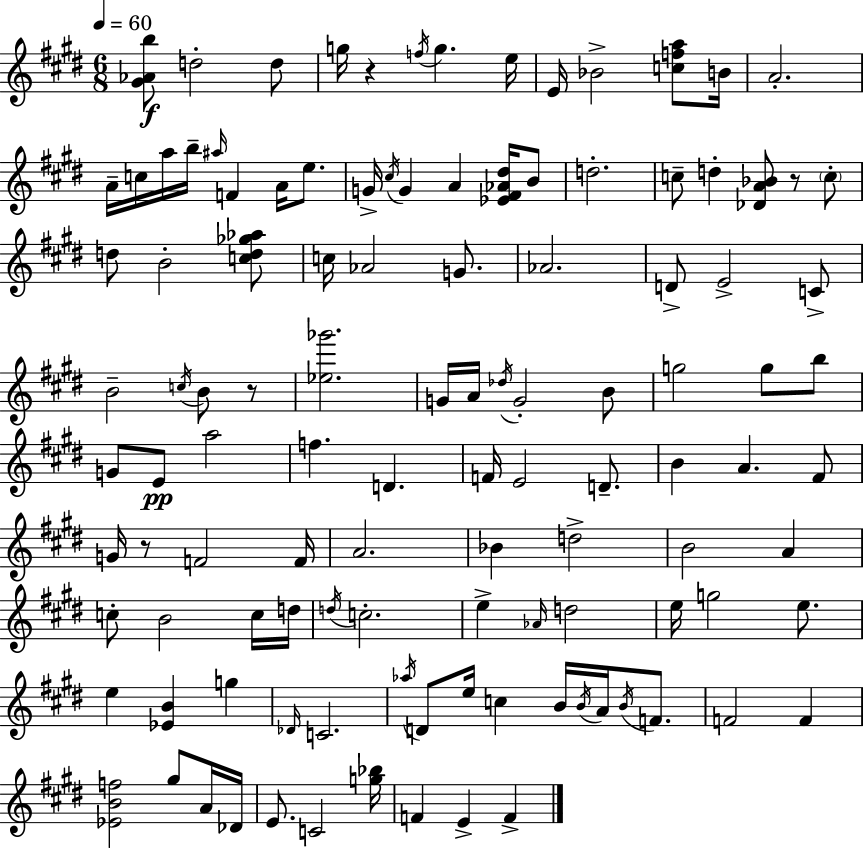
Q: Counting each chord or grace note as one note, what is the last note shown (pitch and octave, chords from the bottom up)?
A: F4